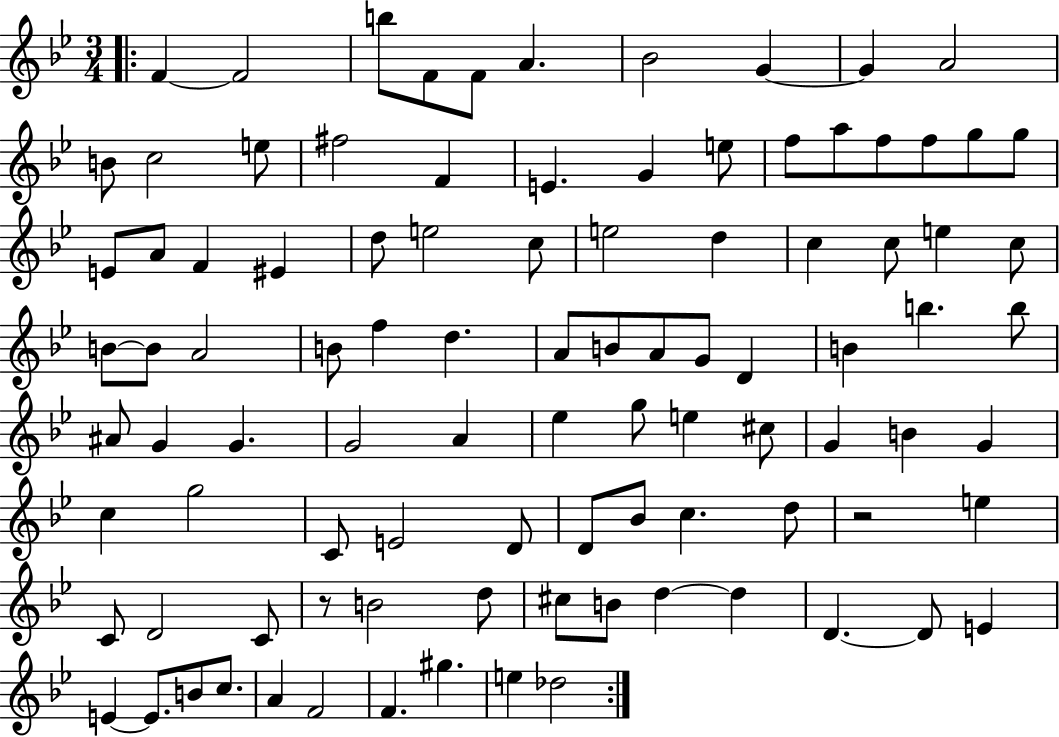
F4/q F4/h B5/e F4/e F4/e A4/q. Bb4/h G4/q G4/q A4/h B4/e C5/h E5/e F#5/h F4/q E4/q. G4/q E5/e F5/e A5/e F5/e F5/e G5/e G5/e E4/e A4/e F4/q E#4/q D5/e E5/h C5/e E5/h D5/q C5/q C5/e E5/q C5/e B4/e B4/e A4/h B4/e F5/q D5/q. A4/e B4/e A4/e G4/e D4/q B4/q B5/q. B5/e A#4/e G4/q G4/q. G4/h A4/q Eb5/q G5/e E5/q C#5/e G4/q B4/q G4/q C5/q G5/h C4/e E4/h D4/e D4/e Bb4/e C5/q. D5/e R/h E5/q C4/e D4/h C4/e R/e B4/h D5/e C#5/e B4/e D5/q D5/q D4/q. D4/e E4/q E4/q E4/e. B4/e C5/e. A4/q F4/h F4/q. G#5/q. E5/q Db5/h